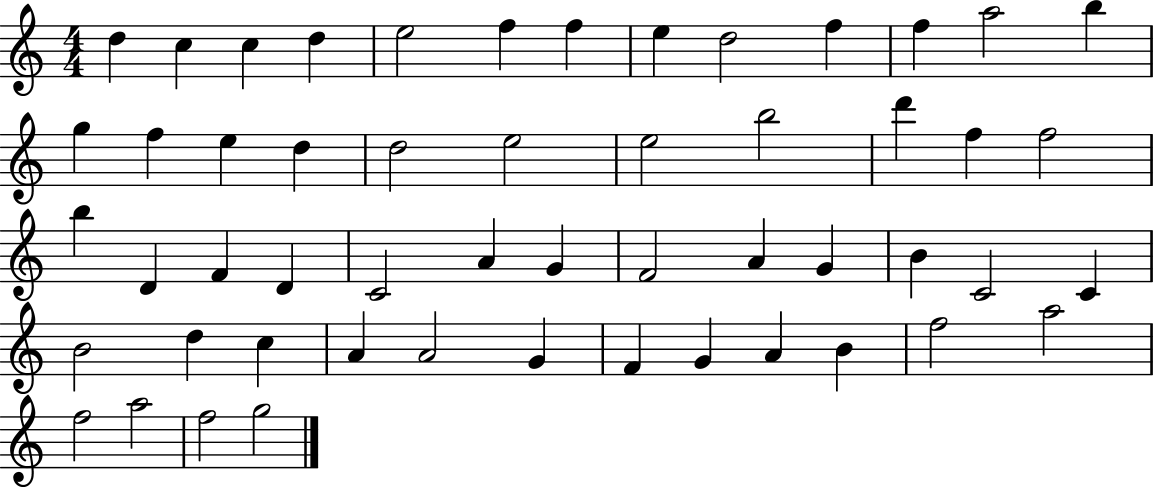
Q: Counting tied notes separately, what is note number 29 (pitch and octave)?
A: C4